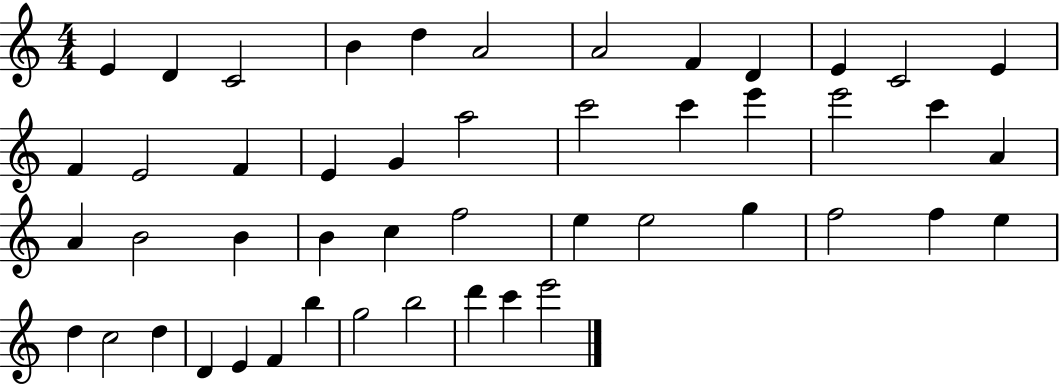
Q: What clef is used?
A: treble